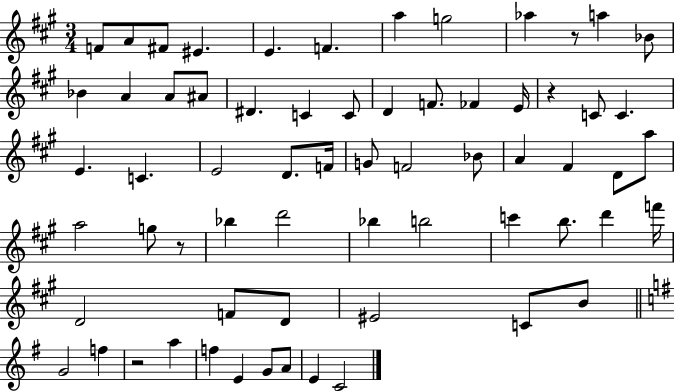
F4/e A4/e F#4/e E#4/q. E4/q. F4/q. A5/q G5/h Ab5/q R/e A5/q Bb4/e Bb4/q A4/q A4/e A#4/e D#4/q. C4/q C4/e D4/q F4/e. Fb4/q E4/s R/q C4/e C4/q. E4/q. C4/q. E4/h D4/e. F4/s G4/e F4/h Bb4/e A4/q F#4/q D4/e A5/e A5/h G5/e R/e Bb5/q D6/h Bb5/q B5/h C6/q B5/e. D6/q F6/s D4/h F4/e D4/e E#4/h C4/e B4/e G4/h F5/q R/h A5/q F5/q E4/q G4/e A4/e E4/q C4/h